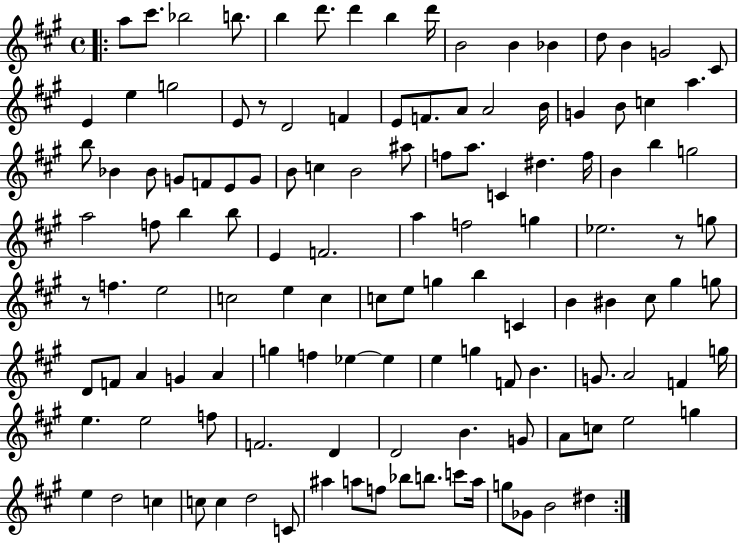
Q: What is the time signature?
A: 4/4